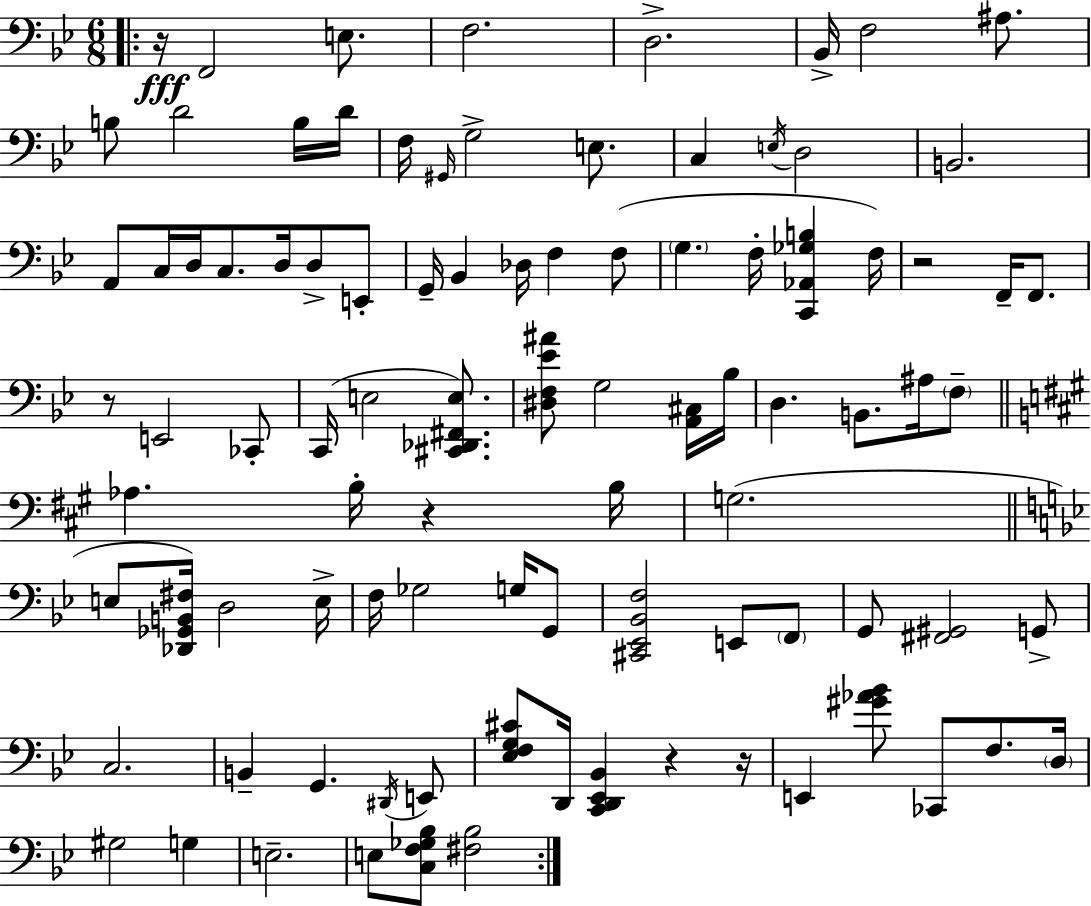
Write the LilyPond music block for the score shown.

{
  \clef bass
  \numericTimeSignature
  \time 6/8
  \key g \minor
  \repeat volta 2 { \bar ".|:" r16\fff f,2 e8. | f2. | d2.-> | bes,16-> f2 ais8. | \break b8 d'2 b16 d'16 | f16 \grace { gis,16 } g2-> e8. | c4 \acciaccatura { e16 } d2 | b,2. | \break a,8 c16 d16 c8. d16 d8-> e,8-. | g,16-- bes,4 des16 f4 f8( | \parenthesize g4. f16-. <c, aes, ges b>4 f16) | r2 f,16-- f,8. | \break r8 e,2 ces,8-. | c,16( e2 <cis, des, fis, e>8.) | <dis f ees' ais'>8 g2 <a, cis>16 bes16 | d4. b,8. ais16 \parenthesize f8-- | \break \bar "||" \break \key a \major aes4. b16-. r4 b16 | g2.( | \bar "||" \break \key g \minor e8 <des, ges, b, fis>16) d2 e16-> | f16 ges2 g16 g,8 | <cis, ees, bes, f>2 e,8 \parenthesize f,8 | g,8 <fis, gis,>2 g,8-> | \break c2. | b,4-- g,4. \acciaccatura { dis,16 } e,8 | <ees f g cis'>8 d,16 <c, d, ees, bes,>4 r4 r16 | e,4 <gis' aes' bes'>8 ces,8 f8. \parenthesize d16 | \break gis2 g4 | e2.-- | e8 <c f ges bes>8 <fis bes>2 | }
}